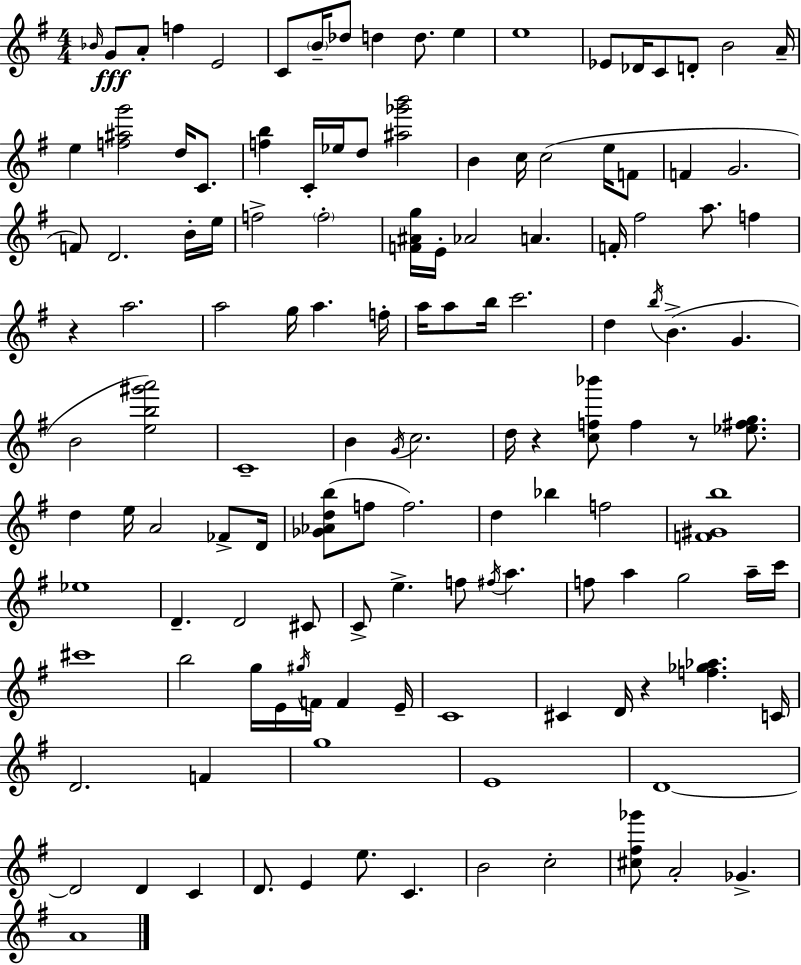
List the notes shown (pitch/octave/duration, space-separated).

{Bb4/s} G4/e A4/e F5/q E4/h C4/e B4/s Db5/e D5/q D5/e. E5/q E5/w Eb4/e Db4/s C4/e D4/e B4/h A4/s E5/q [F5,A#5,G6]/h D5/s C4/e. [F5,B5]/q C4/s Eb5/s D5/e [A#5,Gb6,B6]/h B4/q C5/s C5/h E5/s F4/e F4/q G4/h. F4/e D4/h. B4/s E5/s F5/h F5/h [F4,A#4,G5]/s E4/s Ab4/h A4/q. F4/s F#5/h A5/e. F5/q R/q A5/h. A5/h G5/s A5/q. F5/s A5/s A5/e B5/s C6/h. D5/q {B5/s} B4/q. G4/q. B4/h [E5,B5,G#6,A6]/h C4/w B4/q {G4/s} C5/h. D5/s R/q [C5,F5,Bb6]/e F5/q R/e [Eb5,F#5,G5]/e. D5/q E5/s A4/h Fb4/e D4/s [Gb4,Ab4,D5,B5]/e F5/e F5/h. D5/q Bb5/q F5/h [F4,G#4,B5]/w Eb5/w D4/q. D4/h C#4/e C4/e E5/q. F5/e {F#5/s} A5/q. F5/e A5/q G5/h A5/s C6/s C#6/w B5/h G5/s E4/s {G#5/s} F4/s F4/q E4/s C4/w C#4/q D4/s R/q [F5,Gb5,Ab5]/q. C4/s D4/h. F4/q G5/w E4/w D4/w D4/h D4/q C4/q D4/e. E4/q E5/e. C4/q. B4/h C5/h [C#5,F#5,Gb6]/e A4/h Gb4/q. A4/w